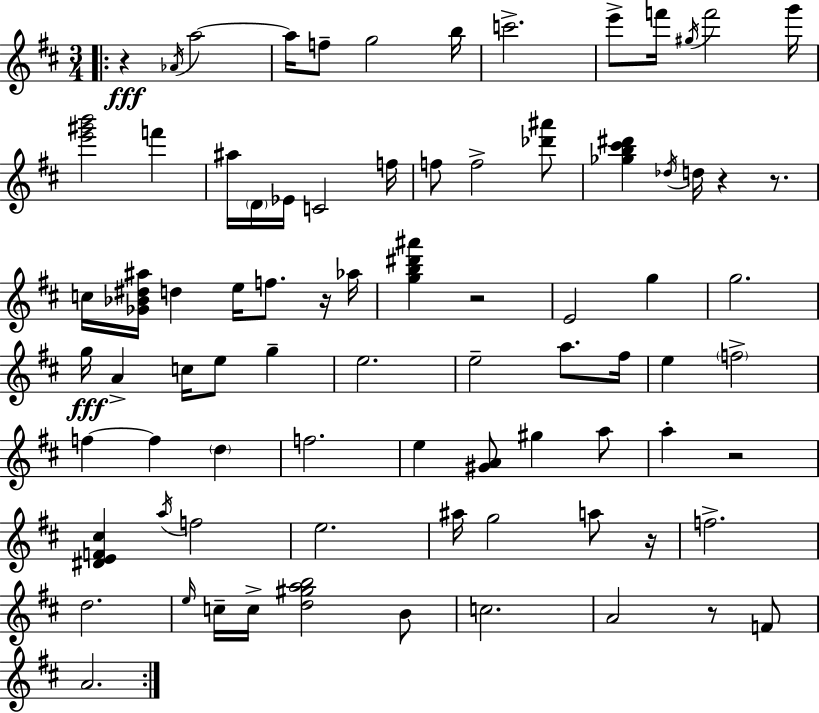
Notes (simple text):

R/q {Ab4/s} A5/h A5/s F5/e G5/h B5/s C6/h. E6/e F6/s {G#5/s} F6/h G6/s [E6,G#6,B6]/h F6/q A#5/s D4/s Eb4/s C4/h F5/s F5/e F5/h [Db6,A#6]/e [Gb5,B5,C#6,D#6]/q {Db5/s} D5/s R/q R/e. C5/s [Gb4,Bb4,D#5,A#5]/s D5/q E5/s F5/e. R/s Ab5/s [G5,B5,D#6,A#6]/q R/h E4/h G5/q G5/h. G5/s A4/q C5/s E5/e G5/q E5/h. E5/h A5/e. F#5/s E5/q F5/h F5/q F5/q D5/q F5/h. E5/q [G#4,A4]/e G#5/q A5/e A5/q R/h [D#4,E4,F4,C#5]/q {A5/s} F5/h E5/h. A#5/s G5/h A5/e R/s F5/h. D5/h. {E5/s} C5/s C5/s [D5,G#5,A5,B5]/h B4/e C5/h. A4/h R/e F4/e A4/h.